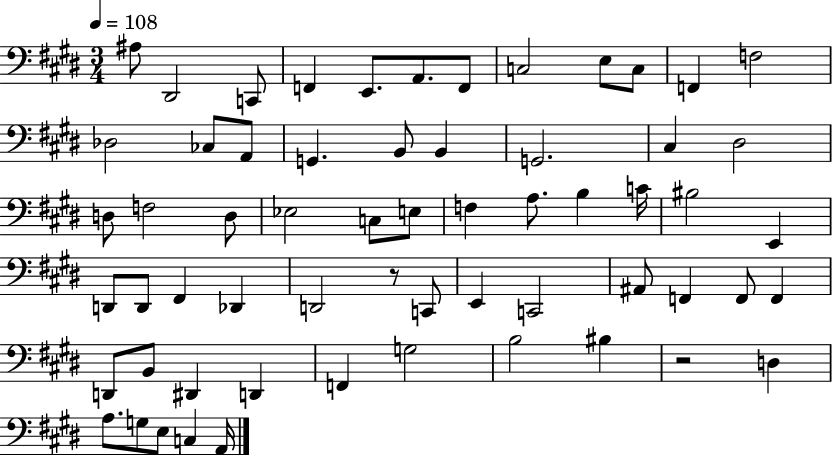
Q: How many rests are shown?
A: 2